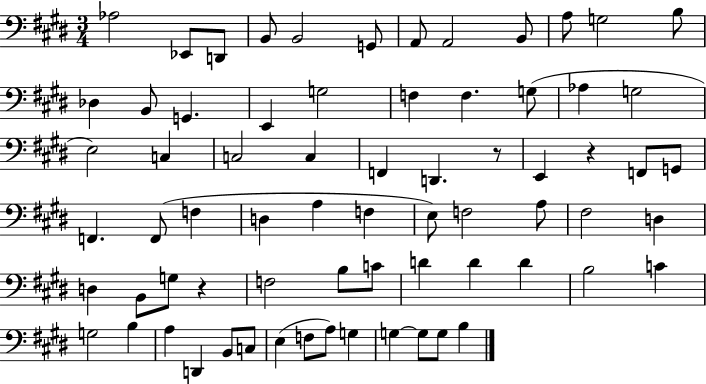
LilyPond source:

{
  \clef bass
  \numericTimeSignature
  \time 3/4
  \key e \major
  aes2 ees,8 d,8 | b,8 b,2 g,8 | a,8 a,2 b,8 | a8 g2 b8 | \break des4 b,8 g,4. | e,4 g2 | f4 f4. g8( | aes4 g2 | \break e2) c4 | c2 c4 | f,4 d,4. r8 | e,4 r4 f,8 g,8 | \break f,4. f,8( f4 | d4 a4 f4 | e8) f2 a8 | fis2 d4 | \break d4 b,8 g8 r4 | f2 b8 c'8 | d'4 d'4 d'4 | b2 c'4 | \break g2 b4 | a4 d,4 b,8 c8 | e4( f8 a8) g4 | g4~ g8 g8 b4 | \break \bar "|."
}